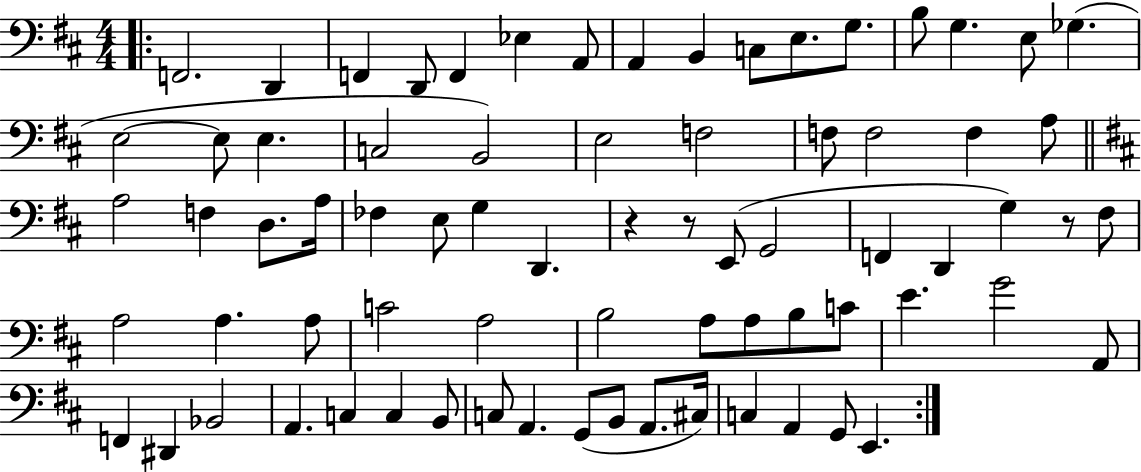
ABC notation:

X:1
T:
M:4/4
L:1/8
K:D clef=bass
|: =F,,6 D,,2 | =F,,2 D,, =F,,2 _E,2 A,, | A,,2 B,,2 =C, E,3/2 G,3/2 | B, G,3 E, (_G,3 |
E,4- E, E,3 | =C,4 B,,4) | E,4 =F,4 | =F, =F,4 =F,2 A, ||
K:D clef=bass
A,4 =F,2 D,3/2 A,/2 | _F,2 E, G,2 D,,3 | z2 z (E,, G,,4 | =F,,2 D,,2 G,2) z ^F, |
A,4 A,3 A, | =C4 A,4 | B,4 A, A, B, =C | E3 G4 A,, |
=F,,2 ^D,,2 _B,,4 | A,,3 =C,2 =C,2 B,, | =C, A,,3 (G,, B,, A,,3/2 ^C,/2) | =C,2 A,,2 G,, E,,3 :|